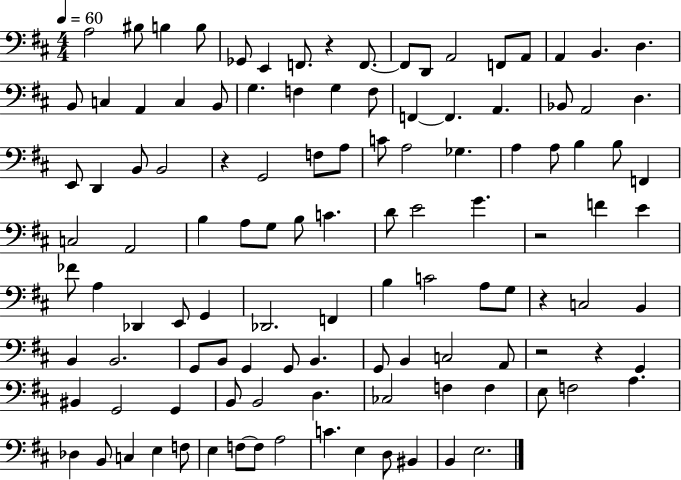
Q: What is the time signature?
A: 4/4